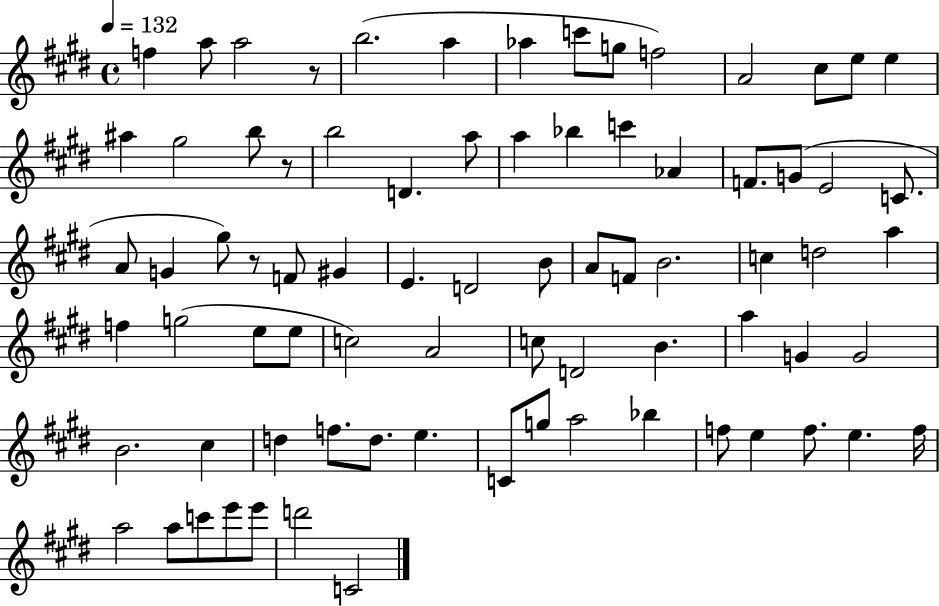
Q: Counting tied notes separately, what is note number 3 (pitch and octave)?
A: A5